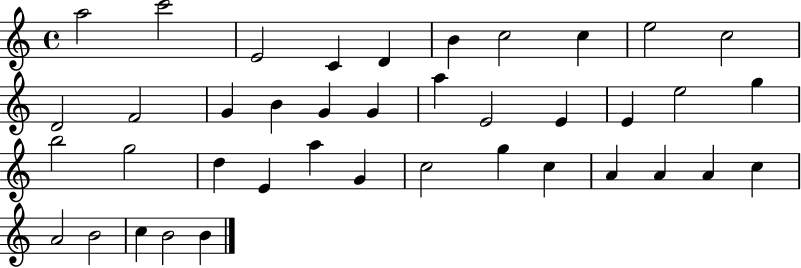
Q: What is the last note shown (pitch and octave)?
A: B4